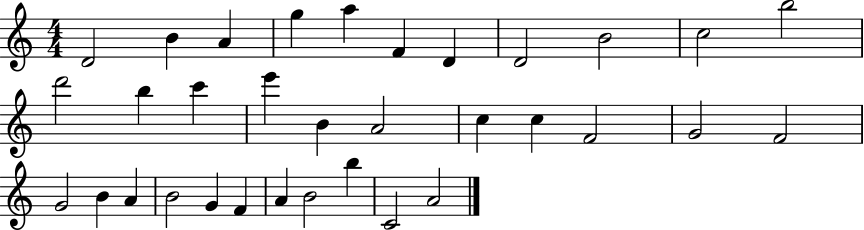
D4/h B4/q A4/q G5/q A5/q F4/q D4/q D4/h B4/h C5/h B5/h D6/h B5/q C6/q E6/q B4/q A4/h C5/q C5/q F4/h G4/h F4/h G4/h B4/q A4/q B4/h G4/q F4/q A4/q B4/h B5/q C4/h A4/h